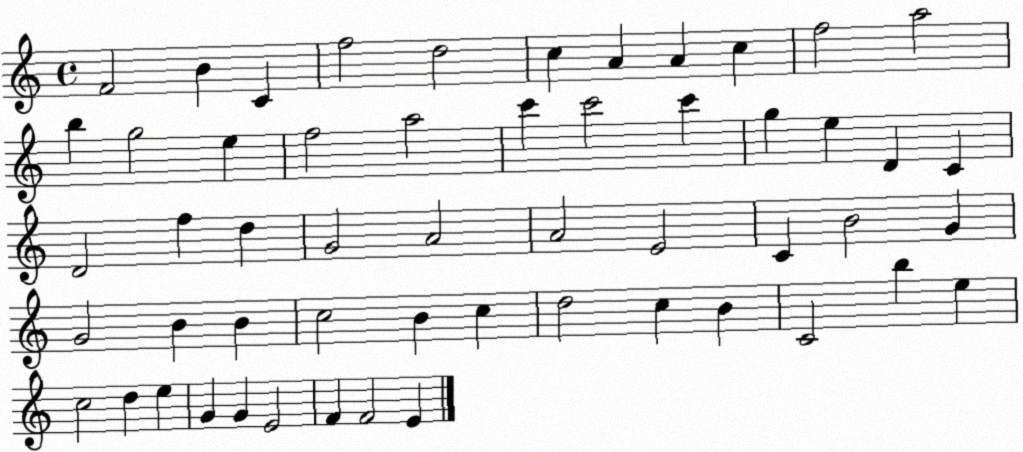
X:1
T:
M:C
L:1/8
K:C
F4 B2 C2 | f4 d4 | c2 A2 A2 c2 | f4 a4 |
b2 g4 e2 | f4 a4 | c'2 c'4 c'2 | g2 e2 D2 C2 |
D4 f2 d2 | G4 A4 | A4 E4 | C2 B4 G2 |
G4 B2 B2 | c4 B2 c2 | d4 c2 B2 | C4 b2 e2 |
c4 d2 e2 | G2 G2 E4 | F2 F4 E2 |]